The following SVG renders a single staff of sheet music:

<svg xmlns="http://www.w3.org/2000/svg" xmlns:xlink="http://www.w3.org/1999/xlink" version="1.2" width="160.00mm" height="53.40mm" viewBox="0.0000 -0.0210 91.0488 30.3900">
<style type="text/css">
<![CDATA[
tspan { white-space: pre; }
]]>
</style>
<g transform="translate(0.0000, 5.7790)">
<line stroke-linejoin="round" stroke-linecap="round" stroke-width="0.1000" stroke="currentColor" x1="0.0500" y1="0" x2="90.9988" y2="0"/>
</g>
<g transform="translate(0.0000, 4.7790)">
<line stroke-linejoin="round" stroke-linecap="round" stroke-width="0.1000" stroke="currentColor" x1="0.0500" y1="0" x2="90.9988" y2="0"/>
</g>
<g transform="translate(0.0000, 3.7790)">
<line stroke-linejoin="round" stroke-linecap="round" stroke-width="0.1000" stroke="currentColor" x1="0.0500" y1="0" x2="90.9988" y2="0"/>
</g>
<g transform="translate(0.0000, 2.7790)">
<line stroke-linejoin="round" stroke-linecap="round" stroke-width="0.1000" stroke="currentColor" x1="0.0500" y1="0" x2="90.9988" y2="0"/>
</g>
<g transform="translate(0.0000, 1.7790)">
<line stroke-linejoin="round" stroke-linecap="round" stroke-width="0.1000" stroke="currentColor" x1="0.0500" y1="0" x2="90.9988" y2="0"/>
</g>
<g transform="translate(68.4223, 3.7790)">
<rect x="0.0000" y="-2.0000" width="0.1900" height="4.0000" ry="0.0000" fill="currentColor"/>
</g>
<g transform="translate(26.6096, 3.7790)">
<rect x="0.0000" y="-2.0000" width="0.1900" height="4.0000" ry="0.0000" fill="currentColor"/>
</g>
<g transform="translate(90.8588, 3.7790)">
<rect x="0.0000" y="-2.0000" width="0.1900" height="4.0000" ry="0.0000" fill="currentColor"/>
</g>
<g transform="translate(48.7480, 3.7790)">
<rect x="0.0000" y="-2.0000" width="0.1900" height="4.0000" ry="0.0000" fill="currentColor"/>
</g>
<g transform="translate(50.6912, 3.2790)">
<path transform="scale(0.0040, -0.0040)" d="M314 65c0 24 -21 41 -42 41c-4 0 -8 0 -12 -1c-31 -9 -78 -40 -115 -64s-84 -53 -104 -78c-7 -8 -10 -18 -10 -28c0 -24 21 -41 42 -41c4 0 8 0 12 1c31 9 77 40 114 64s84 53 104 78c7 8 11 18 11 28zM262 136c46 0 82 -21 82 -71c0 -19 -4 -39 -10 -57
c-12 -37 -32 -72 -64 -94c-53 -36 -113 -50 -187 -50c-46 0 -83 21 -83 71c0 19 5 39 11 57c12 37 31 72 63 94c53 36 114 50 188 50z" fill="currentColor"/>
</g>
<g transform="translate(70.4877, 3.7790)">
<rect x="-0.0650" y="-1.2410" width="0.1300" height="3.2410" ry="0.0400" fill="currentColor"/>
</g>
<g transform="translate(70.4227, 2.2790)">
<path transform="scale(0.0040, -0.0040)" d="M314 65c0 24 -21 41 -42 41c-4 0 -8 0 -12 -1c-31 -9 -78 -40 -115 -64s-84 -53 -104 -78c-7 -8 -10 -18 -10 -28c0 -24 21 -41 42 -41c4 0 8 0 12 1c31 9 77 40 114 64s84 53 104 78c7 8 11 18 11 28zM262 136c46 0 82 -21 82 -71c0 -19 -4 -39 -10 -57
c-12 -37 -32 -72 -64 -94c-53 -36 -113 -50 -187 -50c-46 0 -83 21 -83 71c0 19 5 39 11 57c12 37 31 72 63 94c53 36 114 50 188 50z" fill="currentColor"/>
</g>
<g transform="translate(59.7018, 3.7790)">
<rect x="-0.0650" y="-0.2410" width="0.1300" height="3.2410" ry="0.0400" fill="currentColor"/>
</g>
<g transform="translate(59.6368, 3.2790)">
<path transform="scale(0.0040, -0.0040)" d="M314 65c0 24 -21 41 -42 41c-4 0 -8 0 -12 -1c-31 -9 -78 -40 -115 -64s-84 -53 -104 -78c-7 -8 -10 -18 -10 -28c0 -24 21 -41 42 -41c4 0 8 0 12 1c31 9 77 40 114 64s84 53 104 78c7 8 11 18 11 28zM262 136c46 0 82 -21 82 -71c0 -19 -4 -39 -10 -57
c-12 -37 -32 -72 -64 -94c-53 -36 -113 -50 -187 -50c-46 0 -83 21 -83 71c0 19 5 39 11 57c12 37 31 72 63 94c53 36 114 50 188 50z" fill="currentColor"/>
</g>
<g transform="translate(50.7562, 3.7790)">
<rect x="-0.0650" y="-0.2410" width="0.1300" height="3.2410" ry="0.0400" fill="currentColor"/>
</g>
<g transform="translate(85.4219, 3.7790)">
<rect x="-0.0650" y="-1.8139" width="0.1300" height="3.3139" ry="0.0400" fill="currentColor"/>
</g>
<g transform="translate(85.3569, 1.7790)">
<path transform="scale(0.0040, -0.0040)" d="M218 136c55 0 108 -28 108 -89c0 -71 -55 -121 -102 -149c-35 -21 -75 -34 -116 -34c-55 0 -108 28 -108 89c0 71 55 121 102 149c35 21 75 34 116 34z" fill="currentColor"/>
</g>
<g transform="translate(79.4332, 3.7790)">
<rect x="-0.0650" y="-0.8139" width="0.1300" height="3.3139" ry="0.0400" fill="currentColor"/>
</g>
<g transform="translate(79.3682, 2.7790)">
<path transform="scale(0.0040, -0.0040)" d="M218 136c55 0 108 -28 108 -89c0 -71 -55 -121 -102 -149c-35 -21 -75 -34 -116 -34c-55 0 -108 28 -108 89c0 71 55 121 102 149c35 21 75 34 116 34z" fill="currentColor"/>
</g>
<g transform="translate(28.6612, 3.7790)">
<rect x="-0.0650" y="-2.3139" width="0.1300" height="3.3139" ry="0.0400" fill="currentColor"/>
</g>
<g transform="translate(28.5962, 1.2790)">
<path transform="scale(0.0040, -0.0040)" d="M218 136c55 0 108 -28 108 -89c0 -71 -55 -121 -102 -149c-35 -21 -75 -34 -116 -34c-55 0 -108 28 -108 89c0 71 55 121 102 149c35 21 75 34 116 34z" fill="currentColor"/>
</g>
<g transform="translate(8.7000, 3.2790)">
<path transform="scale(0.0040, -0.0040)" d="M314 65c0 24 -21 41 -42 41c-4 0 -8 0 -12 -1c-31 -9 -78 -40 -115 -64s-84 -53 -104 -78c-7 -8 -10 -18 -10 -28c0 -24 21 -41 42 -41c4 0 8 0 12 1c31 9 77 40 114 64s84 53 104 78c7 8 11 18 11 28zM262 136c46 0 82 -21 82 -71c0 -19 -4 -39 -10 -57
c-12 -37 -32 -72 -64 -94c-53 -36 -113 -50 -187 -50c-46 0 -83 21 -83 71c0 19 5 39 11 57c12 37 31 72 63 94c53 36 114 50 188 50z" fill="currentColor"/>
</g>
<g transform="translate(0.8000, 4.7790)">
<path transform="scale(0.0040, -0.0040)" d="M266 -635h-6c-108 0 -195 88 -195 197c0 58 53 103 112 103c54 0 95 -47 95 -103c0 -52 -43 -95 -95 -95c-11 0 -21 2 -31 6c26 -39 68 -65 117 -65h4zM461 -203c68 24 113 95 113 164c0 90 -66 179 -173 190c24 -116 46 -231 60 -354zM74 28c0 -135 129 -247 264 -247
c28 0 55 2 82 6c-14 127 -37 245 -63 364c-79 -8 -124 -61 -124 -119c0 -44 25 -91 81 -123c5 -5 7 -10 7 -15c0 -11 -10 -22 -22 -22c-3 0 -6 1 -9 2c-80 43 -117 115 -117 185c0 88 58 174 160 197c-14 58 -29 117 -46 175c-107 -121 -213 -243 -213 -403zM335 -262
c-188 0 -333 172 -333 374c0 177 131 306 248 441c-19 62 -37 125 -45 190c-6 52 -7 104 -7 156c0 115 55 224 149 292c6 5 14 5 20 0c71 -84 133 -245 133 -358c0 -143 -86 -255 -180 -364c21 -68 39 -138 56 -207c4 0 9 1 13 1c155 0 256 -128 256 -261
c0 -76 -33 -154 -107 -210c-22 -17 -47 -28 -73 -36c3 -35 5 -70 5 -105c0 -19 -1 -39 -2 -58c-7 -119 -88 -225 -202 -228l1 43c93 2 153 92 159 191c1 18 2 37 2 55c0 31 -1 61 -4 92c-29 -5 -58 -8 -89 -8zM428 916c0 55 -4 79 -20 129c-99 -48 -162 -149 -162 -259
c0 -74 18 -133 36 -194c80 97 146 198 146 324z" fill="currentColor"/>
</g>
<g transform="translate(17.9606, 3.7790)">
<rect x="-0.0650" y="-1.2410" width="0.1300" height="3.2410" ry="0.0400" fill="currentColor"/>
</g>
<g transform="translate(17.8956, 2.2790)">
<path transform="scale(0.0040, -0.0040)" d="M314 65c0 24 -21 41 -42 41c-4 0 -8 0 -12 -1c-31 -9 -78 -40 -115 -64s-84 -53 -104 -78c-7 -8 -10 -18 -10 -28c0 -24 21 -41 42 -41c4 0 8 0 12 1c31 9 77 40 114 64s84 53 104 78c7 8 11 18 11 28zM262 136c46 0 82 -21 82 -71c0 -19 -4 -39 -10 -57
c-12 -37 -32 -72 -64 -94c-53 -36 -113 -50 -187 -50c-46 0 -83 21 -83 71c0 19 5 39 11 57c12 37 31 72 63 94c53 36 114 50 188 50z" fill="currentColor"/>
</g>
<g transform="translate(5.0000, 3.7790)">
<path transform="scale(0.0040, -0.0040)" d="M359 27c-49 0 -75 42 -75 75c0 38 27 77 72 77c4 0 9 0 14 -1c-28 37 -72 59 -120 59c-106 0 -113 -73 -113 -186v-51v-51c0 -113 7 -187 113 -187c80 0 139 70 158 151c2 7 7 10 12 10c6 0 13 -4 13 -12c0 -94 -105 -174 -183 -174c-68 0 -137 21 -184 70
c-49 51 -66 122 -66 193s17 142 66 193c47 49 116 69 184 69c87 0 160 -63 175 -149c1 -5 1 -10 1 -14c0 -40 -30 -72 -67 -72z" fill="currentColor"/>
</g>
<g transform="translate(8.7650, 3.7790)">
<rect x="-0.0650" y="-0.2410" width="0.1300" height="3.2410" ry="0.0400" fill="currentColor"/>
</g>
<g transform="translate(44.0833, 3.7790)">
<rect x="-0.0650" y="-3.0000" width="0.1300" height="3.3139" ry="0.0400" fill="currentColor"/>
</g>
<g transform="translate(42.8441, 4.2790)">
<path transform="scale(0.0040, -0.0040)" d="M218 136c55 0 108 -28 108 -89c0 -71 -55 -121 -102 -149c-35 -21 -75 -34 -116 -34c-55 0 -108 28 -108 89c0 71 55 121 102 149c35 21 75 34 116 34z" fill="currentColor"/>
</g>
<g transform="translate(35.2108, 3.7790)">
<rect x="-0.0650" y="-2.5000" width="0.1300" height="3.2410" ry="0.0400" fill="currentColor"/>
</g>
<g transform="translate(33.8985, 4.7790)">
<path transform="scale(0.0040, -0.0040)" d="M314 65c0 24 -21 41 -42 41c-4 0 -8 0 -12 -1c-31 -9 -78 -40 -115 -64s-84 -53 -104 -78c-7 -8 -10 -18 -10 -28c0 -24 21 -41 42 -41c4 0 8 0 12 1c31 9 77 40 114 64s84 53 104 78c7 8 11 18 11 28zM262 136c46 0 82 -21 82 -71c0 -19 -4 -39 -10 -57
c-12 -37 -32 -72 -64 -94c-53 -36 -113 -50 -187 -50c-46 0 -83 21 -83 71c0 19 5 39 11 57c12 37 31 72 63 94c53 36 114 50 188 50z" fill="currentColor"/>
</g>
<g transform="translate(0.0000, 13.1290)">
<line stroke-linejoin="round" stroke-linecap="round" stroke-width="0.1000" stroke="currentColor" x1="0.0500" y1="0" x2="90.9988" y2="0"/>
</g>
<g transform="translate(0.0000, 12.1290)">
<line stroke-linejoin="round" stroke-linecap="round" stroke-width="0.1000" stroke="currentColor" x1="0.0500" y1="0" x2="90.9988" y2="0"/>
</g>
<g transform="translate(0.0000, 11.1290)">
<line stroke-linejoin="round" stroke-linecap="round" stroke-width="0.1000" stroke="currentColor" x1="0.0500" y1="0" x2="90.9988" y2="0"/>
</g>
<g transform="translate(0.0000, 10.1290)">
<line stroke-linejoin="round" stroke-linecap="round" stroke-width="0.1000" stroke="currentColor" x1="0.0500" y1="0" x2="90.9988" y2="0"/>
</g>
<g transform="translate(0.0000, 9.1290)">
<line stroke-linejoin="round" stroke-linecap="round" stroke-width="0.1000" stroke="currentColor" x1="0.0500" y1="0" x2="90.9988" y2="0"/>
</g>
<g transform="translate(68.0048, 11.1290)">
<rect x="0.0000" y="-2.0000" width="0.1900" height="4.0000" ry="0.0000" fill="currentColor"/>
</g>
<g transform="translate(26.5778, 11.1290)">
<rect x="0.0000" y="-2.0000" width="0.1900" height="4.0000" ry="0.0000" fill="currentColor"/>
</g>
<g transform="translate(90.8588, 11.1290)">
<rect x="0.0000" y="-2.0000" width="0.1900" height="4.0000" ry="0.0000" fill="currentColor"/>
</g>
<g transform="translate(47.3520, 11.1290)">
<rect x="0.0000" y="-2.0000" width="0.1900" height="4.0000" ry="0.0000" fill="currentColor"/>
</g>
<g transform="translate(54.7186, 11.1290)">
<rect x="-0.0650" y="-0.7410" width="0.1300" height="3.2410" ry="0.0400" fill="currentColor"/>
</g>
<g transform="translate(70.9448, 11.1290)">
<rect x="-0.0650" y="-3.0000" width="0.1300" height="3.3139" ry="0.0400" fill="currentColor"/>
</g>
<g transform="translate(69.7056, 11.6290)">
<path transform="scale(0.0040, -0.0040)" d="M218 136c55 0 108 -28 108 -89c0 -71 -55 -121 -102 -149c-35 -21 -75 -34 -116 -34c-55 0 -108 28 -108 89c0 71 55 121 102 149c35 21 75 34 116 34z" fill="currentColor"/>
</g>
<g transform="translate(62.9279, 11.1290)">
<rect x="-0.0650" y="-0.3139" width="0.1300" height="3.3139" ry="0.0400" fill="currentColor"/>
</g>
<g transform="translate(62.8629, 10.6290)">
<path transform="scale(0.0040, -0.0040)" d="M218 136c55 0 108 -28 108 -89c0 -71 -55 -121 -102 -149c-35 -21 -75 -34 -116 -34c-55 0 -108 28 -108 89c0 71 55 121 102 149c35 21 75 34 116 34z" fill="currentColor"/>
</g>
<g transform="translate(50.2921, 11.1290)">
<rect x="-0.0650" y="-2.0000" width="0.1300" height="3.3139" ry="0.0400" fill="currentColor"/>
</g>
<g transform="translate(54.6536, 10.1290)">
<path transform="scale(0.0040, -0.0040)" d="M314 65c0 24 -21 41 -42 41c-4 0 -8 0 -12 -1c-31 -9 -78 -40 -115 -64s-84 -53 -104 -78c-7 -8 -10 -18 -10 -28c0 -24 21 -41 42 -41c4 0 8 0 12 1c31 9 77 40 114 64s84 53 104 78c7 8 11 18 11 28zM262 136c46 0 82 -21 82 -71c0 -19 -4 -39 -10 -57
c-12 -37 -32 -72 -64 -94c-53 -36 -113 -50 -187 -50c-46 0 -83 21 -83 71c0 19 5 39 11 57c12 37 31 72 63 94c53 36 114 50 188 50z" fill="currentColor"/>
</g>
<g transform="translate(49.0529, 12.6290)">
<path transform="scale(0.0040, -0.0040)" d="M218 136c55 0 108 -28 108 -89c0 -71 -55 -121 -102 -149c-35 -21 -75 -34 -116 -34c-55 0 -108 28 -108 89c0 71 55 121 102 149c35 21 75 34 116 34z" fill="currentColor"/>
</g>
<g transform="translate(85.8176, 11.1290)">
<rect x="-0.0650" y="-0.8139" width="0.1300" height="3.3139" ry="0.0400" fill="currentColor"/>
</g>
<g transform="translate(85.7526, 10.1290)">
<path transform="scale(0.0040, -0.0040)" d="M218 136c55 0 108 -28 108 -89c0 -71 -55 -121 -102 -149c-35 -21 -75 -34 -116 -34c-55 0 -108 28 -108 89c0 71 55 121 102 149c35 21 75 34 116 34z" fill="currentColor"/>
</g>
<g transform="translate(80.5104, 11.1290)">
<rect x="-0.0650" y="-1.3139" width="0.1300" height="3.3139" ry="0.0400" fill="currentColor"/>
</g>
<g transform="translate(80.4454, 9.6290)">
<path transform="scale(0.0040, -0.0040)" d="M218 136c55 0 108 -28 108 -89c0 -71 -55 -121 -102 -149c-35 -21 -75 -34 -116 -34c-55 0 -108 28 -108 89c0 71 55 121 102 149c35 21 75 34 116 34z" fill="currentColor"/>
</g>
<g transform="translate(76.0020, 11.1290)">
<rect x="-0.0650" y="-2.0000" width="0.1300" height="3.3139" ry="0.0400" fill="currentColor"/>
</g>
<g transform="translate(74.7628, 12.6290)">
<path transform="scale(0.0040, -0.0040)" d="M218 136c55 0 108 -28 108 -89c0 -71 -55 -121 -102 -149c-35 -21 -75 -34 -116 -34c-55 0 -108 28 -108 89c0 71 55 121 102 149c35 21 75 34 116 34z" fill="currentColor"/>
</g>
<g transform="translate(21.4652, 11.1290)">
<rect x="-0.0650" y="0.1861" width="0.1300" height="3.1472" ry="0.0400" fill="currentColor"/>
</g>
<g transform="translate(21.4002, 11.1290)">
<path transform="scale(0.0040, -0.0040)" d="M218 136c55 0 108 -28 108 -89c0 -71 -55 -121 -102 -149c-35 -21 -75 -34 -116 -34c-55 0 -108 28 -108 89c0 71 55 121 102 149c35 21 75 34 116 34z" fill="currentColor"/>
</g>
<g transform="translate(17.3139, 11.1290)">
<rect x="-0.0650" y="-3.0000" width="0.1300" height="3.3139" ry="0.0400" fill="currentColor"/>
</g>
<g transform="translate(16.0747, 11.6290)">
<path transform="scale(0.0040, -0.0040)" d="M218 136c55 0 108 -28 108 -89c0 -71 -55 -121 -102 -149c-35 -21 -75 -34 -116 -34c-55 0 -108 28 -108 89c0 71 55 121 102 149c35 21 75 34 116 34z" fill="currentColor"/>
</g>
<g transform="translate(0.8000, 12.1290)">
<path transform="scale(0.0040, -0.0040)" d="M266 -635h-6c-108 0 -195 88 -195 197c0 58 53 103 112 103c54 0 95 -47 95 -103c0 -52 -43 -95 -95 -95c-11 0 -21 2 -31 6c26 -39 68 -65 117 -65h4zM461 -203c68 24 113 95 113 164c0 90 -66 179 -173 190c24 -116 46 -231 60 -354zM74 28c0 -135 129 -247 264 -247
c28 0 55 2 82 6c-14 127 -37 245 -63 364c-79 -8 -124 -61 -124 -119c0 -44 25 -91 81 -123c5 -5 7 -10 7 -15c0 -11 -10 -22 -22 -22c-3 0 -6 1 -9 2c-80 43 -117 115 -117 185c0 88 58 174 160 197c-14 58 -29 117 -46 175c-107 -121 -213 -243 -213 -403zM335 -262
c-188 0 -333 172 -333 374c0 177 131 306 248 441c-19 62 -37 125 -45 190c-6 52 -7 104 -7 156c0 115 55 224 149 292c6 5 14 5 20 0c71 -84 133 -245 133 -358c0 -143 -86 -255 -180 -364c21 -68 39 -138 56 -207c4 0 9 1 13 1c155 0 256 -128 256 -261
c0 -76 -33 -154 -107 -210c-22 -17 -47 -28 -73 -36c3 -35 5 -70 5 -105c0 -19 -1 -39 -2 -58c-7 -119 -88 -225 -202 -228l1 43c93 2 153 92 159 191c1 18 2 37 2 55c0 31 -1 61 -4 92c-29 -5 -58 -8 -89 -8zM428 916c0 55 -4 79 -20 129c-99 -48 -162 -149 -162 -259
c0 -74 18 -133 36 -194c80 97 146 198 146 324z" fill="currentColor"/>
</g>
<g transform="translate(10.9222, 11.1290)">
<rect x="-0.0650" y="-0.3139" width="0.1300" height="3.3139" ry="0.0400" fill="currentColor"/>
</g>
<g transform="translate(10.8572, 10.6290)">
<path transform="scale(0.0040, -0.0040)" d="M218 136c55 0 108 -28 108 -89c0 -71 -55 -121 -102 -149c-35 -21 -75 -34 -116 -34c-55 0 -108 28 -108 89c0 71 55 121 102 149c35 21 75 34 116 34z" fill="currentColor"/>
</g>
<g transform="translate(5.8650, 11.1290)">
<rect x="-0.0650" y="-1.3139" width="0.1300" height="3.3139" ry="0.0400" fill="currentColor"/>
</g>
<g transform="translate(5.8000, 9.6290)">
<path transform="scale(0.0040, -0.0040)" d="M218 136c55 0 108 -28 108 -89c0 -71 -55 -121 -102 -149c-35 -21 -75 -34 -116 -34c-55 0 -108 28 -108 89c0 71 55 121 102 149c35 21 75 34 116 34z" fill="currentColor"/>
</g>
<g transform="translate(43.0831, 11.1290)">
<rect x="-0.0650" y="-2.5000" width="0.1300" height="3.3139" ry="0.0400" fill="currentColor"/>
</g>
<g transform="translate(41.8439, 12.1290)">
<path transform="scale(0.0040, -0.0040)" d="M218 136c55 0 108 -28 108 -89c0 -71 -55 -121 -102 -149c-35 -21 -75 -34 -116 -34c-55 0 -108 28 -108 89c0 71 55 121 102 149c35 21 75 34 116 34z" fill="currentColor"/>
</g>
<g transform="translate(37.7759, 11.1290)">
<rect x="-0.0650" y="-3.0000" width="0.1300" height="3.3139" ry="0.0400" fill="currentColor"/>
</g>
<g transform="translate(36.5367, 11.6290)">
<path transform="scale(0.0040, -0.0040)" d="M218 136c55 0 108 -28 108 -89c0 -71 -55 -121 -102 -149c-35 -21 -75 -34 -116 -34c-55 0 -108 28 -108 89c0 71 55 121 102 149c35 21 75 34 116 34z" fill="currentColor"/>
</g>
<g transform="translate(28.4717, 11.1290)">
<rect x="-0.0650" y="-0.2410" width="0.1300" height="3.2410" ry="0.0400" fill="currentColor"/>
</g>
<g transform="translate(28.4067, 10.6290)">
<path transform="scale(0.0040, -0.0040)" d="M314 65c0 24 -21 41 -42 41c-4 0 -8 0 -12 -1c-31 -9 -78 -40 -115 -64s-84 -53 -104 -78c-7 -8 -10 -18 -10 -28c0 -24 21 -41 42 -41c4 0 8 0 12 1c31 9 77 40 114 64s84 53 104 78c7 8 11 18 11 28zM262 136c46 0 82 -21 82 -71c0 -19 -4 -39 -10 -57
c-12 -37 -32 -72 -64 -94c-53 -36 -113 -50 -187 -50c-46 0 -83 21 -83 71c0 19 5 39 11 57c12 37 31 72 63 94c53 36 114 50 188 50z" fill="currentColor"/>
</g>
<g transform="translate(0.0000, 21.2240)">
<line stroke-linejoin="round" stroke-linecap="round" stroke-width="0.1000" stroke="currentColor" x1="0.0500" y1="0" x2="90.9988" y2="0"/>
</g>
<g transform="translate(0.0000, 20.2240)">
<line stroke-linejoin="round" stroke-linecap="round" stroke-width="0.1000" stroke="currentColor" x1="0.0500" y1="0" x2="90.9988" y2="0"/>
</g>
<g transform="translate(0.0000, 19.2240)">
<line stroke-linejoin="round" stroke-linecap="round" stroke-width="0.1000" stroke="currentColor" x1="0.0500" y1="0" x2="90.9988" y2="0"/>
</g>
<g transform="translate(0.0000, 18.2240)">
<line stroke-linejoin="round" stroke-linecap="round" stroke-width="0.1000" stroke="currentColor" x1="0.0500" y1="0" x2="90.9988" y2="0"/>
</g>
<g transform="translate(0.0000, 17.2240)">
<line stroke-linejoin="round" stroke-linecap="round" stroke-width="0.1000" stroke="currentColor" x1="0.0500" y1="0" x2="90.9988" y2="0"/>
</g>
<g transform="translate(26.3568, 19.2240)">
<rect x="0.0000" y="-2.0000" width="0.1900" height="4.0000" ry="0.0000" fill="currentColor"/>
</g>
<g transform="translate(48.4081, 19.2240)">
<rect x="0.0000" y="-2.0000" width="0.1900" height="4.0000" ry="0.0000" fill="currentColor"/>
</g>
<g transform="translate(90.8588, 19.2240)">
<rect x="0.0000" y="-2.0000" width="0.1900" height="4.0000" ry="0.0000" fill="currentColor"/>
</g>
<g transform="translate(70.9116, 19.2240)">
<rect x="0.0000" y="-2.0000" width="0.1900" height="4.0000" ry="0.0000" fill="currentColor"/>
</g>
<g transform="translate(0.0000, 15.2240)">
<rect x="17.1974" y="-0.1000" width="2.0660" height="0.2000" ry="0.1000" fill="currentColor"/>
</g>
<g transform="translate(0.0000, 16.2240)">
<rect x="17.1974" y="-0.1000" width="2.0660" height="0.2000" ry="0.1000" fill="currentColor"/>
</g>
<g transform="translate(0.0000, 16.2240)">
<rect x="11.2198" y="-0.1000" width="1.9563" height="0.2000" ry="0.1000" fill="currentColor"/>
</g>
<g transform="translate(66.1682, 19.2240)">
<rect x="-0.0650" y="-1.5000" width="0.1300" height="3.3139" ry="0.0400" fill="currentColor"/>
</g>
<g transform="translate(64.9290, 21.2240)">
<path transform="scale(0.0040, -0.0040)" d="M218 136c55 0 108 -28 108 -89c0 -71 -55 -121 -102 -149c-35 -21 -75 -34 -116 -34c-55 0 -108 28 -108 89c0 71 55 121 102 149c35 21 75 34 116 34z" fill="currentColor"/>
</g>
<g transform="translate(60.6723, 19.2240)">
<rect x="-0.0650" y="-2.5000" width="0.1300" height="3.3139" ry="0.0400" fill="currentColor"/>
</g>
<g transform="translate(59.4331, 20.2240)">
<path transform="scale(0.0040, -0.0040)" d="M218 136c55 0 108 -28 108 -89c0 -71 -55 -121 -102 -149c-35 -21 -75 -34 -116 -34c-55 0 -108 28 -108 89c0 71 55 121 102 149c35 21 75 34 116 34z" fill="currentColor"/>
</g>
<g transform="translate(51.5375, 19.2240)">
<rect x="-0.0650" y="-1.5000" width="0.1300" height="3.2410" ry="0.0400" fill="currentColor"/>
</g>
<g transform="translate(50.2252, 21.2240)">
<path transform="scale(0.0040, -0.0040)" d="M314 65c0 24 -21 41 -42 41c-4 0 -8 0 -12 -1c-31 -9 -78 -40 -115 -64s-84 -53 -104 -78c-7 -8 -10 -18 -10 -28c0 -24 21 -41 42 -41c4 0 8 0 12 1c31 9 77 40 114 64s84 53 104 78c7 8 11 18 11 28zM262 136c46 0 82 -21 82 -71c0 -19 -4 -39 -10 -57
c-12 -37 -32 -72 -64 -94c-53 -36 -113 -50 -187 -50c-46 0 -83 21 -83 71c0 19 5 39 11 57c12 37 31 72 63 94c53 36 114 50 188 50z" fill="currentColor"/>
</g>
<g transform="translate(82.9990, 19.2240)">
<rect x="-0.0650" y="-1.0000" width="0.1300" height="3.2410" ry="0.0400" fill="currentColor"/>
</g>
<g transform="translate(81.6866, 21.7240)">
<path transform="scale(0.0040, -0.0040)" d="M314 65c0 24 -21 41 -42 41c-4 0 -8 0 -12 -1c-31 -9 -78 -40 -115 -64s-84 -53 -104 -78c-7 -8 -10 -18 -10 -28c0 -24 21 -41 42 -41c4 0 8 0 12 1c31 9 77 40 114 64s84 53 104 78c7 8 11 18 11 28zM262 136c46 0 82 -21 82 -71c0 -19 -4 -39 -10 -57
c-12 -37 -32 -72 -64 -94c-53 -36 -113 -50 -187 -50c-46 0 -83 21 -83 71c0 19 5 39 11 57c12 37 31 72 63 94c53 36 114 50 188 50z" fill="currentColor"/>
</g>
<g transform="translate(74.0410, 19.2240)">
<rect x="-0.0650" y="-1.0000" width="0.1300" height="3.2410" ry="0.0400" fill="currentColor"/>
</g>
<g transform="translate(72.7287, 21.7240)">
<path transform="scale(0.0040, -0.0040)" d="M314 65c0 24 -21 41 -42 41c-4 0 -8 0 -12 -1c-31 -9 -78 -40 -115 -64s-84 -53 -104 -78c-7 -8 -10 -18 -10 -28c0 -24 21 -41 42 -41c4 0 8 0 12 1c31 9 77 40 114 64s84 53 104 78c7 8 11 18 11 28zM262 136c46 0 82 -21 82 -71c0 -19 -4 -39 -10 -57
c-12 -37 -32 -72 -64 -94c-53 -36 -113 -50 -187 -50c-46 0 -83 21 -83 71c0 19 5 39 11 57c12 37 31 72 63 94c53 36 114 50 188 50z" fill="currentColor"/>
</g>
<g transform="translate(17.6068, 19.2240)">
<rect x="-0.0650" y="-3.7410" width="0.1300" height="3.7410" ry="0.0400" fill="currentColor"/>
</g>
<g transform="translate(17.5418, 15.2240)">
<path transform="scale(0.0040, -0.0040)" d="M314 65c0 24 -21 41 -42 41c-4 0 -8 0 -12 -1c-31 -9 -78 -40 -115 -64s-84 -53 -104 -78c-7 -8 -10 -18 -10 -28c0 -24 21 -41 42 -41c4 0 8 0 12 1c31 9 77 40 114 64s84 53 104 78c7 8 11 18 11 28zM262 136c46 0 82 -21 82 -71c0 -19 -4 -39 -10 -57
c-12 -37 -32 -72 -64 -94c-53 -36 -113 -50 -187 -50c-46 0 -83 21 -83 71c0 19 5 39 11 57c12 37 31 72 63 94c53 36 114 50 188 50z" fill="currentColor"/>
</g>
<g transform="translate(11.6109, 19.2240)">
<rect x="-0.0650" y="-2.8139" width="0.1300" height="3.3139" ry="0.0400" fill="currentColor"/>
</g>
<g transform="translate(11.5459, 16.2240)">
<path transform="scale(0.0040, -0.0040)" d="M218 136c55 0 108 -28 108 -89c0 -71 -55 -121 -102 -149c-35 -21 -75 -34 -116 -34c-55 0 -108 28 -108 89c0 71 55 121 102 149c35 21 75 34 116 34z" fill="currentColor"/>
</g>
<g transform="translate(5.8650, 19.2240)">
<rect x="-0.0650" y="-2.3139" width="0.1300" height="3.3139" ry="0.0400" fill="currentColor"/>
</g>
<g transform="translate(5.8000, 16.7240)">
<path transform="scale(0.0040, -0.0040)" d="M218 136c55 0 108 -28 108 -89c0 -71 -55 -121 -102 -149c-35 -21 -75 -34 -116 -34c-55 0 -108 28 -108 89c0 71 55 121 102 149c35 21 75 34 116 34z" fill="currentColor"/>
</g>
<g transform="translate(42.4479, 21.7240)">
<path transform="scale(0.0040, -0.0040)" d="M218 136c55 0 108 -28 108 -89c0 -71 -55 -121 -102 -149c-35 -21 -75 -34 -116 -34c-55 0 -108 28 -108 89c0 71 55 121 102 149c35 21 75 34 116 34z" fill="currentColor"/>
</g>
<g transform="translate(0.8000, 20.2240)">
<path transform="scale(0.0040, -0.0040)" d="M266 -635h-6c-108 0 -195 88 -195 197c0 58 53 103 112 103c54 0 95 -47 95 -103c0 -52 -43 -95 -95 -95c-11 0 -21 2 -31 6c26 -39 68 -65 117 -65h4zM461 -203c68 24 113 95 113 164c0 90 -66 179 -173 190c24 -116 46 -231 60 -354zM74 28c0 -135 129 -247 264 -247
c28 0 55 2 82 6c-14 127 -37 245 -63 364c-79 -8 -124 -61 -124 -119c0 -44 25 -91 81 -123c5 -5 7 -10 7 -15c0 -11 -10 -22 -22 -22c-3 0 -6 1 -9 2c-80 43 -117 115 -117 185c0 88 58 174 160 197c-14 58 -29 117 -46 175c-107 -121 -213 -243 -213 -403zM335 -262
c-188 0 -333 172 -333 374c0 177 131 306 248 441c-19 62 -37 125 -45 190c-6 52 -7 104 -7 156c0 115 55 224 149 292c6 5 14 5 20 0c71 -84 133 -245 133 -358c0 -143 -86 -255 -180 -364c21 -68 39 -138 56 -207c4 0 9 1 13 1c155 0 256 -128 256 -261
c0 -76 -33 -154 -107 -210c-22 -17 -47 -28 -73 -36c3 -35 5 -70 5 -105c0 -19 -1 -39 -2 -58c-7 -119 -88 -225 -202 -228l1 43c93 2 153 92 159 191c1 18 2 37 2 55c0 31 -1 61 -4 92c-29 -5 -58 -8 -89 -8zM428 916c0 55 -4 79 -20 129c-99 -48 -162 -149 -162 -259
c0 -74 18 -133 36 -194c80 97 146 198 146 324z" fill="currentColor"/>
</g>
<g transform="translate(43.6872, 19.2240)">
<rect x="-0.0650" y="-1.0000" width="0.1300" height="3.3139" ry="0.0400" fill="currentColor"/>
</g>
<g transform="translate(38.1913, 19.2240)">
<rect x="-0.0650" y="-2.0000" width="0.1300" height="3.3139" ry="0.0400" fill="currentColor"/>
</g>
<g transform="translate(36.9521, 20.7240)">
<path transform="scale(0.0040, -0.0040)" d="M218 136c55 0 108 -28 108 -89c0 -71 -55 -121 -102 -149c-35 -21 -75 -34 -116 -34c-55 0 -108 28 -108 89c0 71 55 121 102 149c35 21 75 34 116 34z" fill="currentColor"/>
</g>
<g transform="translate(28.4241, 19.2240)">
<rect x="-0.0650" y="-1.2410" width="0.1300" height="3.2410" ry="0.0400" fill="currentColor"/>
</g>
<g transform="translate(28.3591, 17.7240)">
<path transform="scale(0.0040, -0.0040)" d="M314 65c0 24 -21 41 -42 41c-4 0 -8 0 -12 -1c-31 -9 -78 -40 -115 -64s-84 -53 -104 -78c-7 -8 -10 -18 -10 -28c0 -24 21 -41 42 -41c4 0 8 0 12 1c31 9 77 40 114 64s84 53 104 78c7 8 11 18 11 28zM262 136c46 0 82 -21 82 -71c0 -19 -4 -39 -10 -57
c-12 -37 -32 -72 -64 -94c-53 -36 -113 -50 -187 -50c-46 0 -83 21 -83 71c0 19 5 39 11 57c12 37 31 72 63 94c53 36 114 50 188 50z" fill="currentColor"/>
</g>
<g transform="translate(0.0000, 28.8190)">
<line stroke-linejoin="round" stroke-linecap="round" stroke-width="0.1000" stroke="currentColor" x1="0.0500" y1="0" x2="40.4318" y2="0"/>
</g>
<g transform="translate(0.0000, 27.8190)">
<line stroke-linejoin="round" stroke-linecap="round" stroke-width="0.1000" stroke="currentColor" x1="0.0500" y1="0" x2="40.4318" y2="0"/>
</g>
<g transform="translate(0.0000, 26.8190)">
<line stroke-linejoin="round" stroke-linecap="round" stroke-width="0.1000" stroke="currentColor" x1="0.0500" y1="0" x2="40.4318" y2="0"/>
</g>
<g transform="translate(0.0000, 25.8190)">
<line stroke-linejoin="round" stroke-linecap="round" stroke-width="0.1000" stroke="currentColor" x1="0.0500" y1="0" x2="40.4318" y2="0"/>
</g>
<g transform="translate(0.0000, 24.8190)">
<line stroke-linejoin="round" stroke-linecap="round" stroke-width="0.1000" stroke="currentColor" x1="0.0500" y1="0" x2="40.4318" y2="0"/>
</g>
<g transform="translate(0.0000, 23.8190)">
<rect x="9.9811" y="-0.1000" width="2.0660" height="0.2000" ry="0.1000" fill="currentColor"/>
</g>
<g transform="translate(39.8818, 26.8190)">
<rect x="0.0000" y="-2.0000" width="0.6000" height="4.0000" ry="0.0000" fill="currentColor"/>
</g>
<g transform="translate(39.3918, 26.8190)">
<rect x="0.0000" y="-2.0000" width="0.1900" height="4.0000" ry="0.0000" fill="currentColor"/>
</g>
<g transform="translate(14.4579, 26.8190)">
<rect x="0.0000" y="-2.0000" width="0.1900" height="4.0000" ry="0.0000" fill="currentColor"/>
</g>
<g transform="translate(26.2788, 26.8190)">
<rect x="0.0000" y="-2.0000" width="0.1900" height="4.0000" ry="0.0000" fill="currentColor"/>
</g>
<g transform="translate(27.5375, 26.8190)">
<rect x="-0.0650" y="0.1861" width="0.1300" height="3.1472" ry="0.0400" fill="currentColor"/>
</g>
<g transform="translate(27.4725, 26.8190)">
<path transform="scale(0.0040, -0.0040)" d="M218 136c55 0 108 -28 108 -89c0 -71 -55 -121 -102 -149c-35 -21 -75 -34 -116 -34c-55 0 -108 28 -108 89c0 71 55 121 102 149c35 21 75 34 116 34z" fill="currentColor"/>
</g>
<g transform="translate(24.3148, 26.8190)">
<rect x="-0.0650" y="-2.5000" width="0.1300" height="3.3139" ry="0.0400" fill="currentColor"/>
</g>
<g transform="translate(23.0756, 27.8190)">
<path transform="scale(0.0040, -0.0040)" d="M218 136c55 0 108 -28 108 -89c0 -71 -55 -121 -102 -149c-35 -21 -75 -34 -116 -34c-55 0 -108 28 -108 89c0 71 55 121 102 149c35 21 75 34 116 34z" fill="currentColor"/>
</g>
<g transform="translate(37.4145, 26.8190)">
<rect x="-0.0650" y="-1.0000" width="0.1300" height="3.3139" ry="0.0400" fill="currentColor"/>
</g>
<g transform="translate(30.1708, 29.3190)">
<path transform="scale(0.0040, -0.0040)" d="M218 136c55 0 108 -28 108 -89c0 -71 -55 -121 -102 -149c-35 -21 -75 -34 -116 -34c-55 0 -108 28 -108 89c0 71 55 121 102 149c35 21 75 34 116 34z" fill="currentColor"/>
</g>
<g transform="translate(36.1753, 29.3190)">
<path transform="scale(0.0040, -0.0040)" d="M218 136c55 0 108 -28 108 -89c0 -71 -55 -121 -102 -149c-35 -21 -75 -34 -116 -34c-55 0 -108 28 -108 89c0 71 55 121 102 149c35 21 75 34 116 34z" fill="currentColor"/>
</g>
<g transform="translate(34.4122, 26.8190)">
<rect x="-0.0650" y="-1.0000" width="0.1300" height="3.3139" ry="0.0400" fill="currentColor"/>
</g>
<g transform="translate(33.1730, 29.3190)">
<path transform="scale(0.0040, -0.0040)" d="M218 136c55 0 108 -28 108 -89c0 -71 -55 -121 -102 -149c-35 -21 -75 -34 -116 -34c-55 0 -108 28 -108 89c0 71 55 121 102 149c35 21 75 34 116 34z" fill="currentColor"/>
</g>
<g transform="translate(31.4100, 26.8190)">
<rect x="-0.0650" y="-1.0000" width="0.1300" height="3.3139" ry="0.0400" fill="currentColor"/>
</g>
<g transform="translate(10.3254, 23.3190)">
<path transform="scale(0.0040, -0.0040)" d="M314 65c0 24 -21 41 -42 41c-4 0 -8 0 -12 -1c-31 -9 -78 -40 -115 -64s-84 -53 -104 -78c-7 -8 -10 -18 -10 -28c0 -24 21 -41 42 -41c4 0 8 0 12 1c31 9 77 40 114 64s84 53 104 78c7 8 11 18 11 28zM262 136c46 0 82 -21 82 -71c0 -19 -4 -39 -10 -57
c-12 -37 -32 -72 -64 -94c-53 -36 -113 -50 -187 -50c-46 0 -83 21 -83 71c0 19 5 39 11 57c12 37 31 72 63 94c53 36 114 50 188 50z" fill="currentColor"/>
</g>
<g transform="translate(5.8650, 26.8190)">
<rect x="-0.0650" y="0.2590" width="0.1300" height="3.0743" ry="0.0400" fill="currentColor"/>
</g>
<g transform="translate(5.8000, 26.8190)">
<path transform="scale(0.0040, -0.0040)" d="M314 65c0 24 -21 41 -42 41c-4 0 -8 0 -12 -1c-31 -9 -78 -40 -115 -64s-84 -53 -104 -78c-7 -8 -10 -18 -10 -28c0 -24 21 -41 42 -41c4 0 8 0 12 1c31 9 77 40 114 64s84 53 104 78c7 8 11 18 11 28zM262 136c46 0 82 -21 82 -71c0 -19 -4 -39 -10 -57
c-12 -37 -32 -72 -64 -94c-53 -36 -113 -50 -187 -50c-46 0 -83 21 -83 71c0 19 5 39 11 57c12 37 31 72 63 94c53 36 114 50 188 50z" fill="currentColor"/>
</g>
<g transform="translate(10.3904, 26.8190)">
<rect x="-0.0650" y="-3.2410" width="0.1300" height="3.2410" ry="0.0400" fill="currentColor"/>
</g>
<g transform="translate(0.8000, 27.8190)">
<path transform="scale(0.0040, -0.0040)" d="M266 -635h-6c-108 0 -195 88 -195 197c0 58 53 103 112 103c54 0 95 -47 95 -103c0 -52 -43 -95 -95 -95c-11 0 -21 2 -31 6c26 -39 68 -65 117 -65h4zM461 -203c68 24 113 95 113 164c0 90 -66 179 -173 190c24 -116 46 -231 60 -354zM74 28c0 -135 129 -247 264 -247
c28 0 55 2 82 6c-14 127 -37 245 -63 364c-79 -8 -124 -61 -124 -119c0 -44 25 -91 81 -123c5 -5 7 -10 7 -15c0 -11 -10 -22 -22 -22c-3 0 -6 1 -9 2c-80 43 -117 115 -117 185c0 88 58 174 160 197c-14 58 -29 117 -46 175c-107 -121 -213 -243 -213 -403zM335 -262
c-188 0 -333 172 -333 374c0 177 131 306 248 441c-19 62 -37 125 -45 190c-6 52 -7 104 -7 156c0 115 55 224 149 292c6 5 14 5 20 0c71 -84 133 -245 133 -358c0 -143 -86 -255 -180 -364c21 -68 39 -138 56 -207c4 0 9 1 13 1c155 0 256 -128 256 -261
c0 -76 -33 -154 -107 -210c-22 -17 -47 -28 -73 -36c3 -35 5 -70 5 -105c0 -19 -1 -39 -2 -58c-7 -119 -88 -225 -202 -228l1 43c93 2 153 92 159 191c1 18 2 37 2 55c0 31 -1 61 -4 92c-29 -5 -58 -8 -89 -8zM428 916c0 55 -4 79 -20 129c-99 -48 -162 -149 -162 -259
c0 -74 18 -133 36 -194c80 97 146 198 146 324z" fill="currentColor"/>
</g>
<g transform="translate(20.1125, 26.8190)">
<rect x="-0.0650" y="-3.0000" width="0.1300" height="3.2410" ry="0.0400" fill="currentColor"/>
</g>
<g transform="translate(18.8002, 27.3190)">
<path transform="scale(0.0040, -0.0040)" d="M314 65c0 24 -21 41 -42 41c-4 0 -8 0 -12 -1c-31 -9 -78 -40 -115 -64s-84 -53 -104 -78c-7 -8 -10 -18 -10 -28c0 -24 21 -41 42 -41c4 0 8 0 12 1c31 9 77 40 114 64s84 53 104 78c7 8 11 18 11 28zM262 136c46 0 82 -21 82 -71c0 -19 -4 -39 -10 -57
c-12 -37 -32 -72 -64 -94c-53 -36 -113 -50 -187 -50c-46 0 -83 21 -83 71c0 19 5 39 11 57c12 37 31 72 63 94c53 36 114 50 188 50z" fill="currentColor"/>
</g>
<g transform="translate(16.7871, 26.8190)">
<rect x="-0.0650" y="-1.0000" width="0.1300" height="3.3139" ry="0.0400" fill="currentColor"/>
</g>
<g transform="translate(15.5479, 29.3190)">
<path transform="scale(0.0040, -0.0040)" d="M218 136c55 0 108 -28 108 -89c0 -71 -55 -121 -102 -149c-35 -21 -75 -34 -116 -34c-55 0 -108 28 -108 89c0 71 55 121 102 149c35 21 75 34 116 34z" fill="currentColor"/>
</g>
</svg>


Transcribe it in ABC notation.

X:1
T:
M:C
L:1/8
K:C
c4 e4 | g2 G4 A2 | c4 c4 | e4 d2 f2 |
e2 c2 A2 B2 | c4 A2 G2 | F2 d4 c2 | A2 F2 e2 d2 |
g2 a2 c'4 | e4 F2 D2 | E4 G2 E2 | D4 D4 |
B4 b4 | D2 A4 G2 | B2 D2 D2 D2 |]